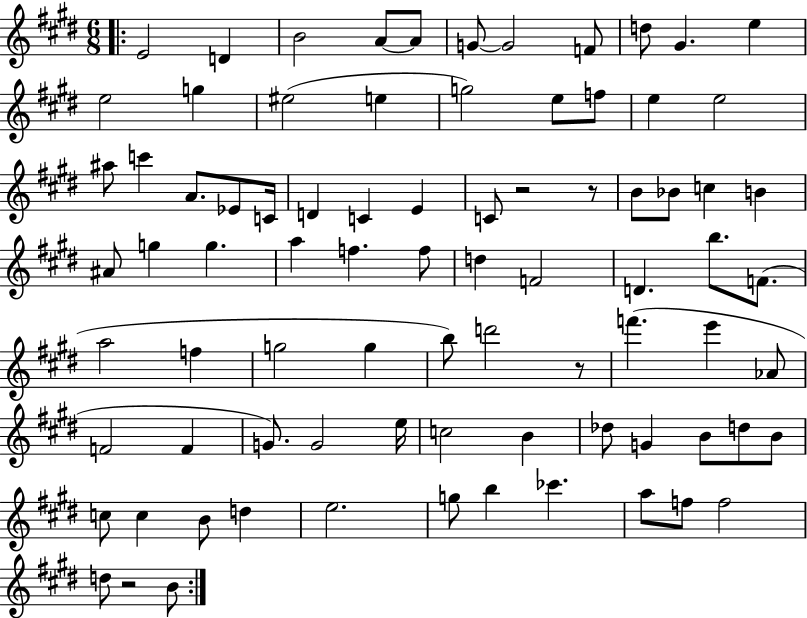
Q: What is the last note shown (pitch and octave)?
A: B4